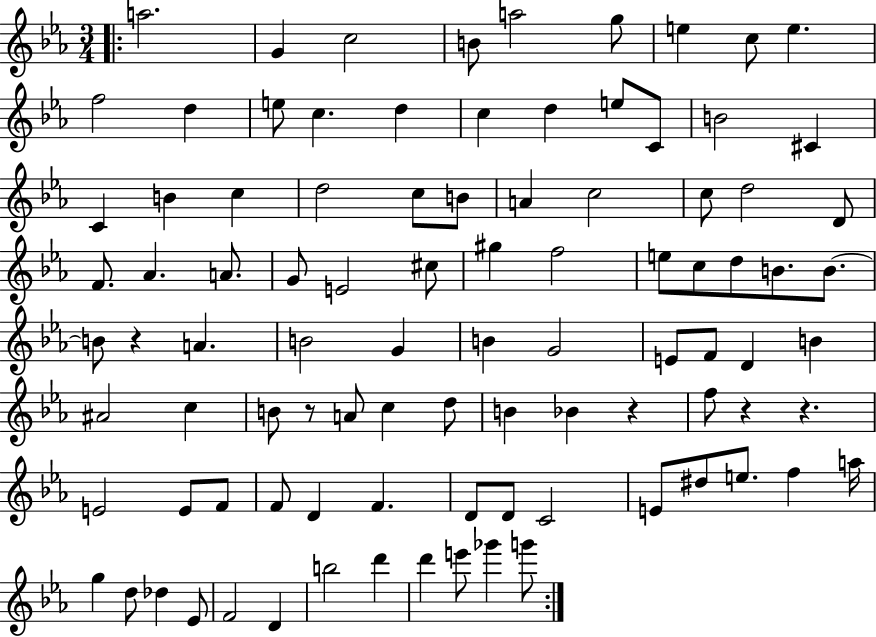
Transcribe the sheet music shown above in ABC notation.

X:1
T:
M:3/4
L:1/8
K:Eb
|: =a6 | G2 c4 | =B =a4 g | =e2 c =e3 |
f4 d2 | =e c3 d2 | c2 d2 =e C | =B4 ^C2 |
C2 =B2 c2 | d4 c =B | =A2 c4 | c d4 D |
F3/2 A3 =A3/2 | G =E4 ^c | ^g2 f4 | =e c d =B3/2 =B3/2- |
=B z2 =A3 | =B4 G2 | =B2 G4 | =E F D2 =B2 |
^A4 c2 | =B z =A c2 d | =B2 _B2 z2 | f z2 z3 |
=E4 =E F | F D2 F3 | D D C4 | =E ^d =e3/2 f2 =a/2 |
g2 d _d2 E | F4 D2 | =b4 d'2 | d'2 =e' _g'2 =g' :|